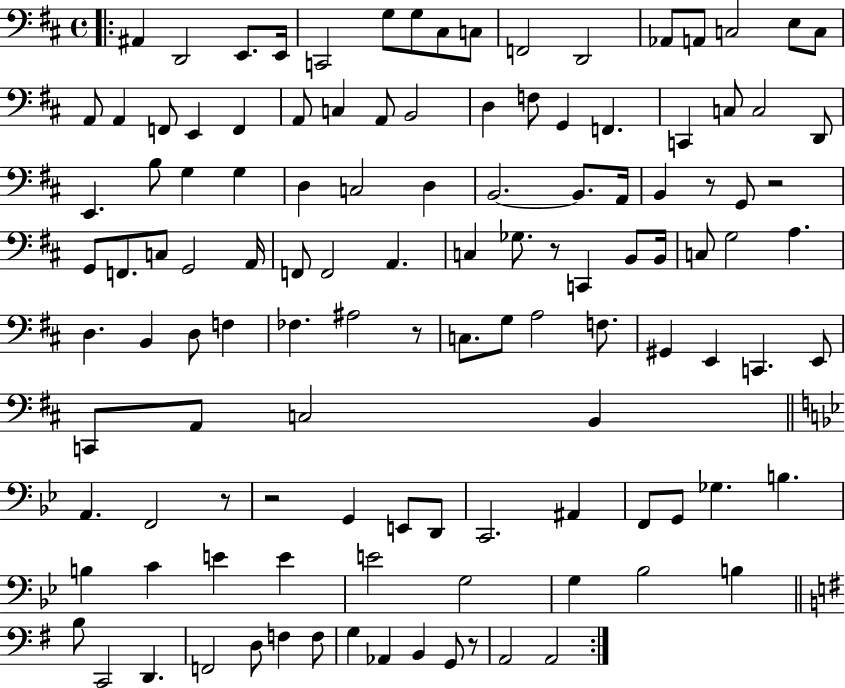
X:1
T:
M:C
L:1/8
K:D clef=bass
|: ^A,,2 D,,4 E,,3/2 E,,/2 | =C,,4 G, G, ^C, =C, | =F,,4 D,,4 | _A,, =A,, =C,4 E, =C, |
A,, A,,2 =F,, E,,2 =F,,2 | A,, =C,2 A,, B,,4 | D,2 =F, G,,2 =F,,3 | =C,,2 =C, =C,4 D,, |
E,,3 B, G,2 G,2 | D,2 =C,4 D,2 | B,,6- B,,3/2 A,,/2 | B,,2 z G,, z4 |
G,, =F,,3/2 =C, G,,4 A,,/2 | =F,, =F,,4 A,,3 | =C,2 _G,3/2 z =C,,2 B,, B,,/2 | =C, G,4 A,3 |
D,3 B,,2 D, =F,2 | _F,3 ^A,4 z | =C,3/2 G, A,4 =F,3/2 | ^G,,2 E,,2 =C,,3 E,, |
=C,, A,, =C,4 B,,2 ||
K:Bb clef=bass
A,,3 F,,4 z | z4 G,,2 =E,, D,, | C,,6 ^A,,2 | F,, G,, _G,3 =B,3 |
=B,2 C2 =E2 =E2 | =E4 G,4 | G,2 B,4 =B,2 ||
K:G clef=bass
B, C,,4 D,,3 | =F,,4 D, =F,2 =F, | G,2 _A,,2 B,,2 G,, z | A,,4 A,,4 :|